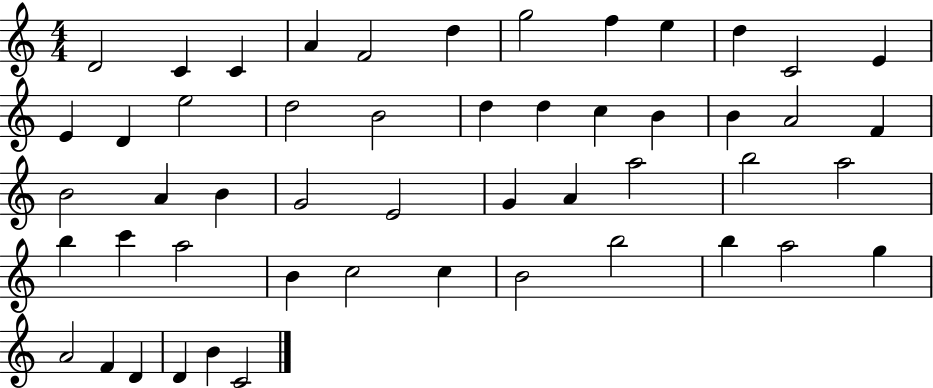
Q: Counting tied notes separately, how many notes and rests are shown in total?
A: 51